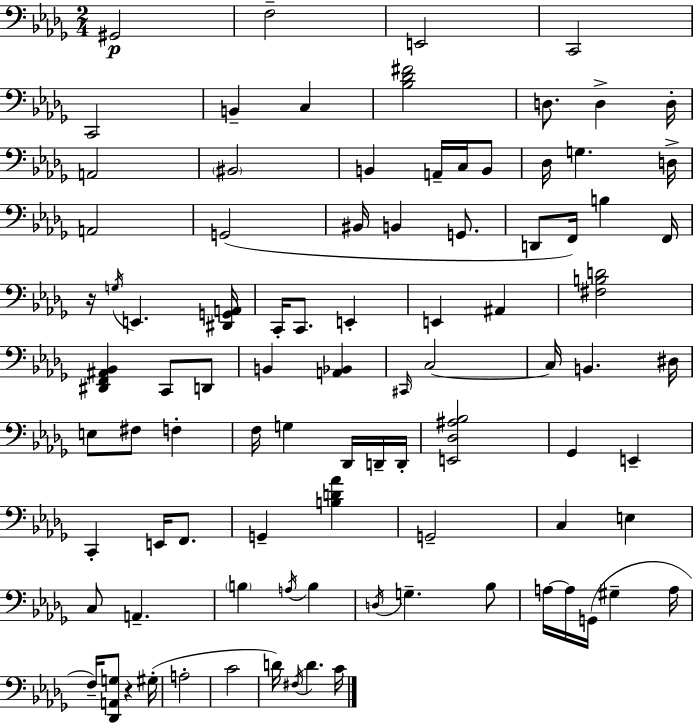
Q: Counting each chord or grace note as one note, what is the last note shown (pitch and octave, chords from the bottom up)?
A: C4